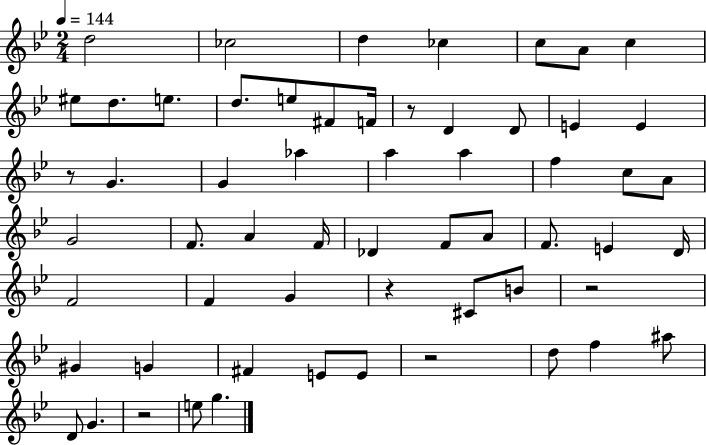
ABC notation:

X:1
T:
M:2/4
L:1/8
Q:1/4=144
K:Bb
d4 | _c4 | d2 _c2 | c A c2 |
^e d3/2 =e3/2 | d3/2 =e ^F =F/2 | z D2 D | =E2 =E2 |
z G3 | G2 _a2 | a2 a2 | f2 c A |
G4 | F3/2 A2 F/2 | _D2 F A | F3/2 =E2 D/2 |
F4 | F2 G2 | z2 ^C =B | z4 |
^G2 =G2 | ^F2 =E =E | z4 | d f2 ^a |
D G3 | z4 | =e g3 |]